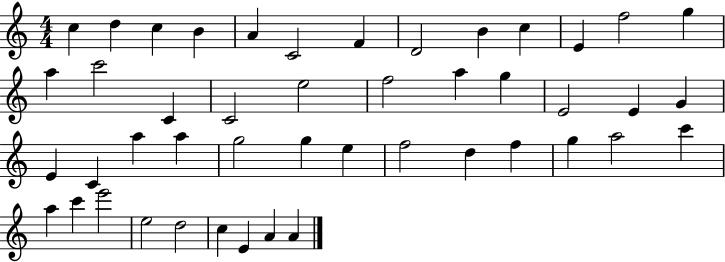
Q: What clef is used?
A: treble